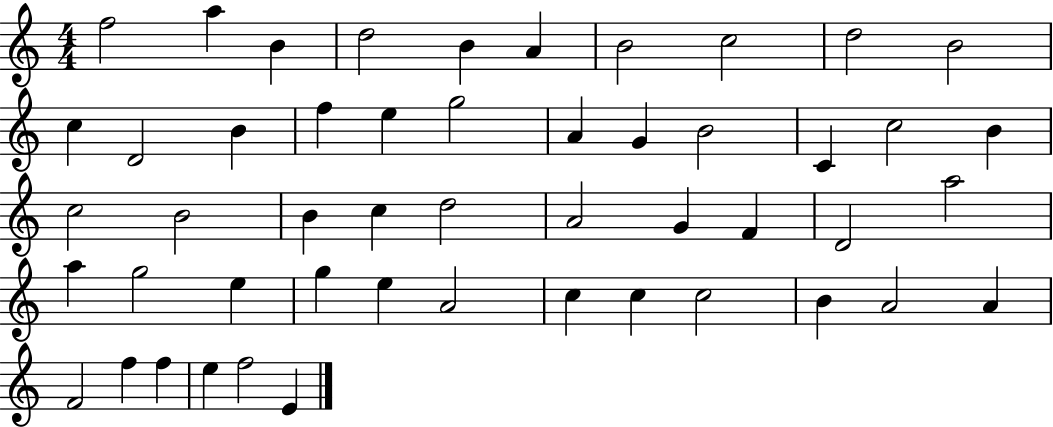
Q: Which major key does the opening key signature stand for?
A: C major